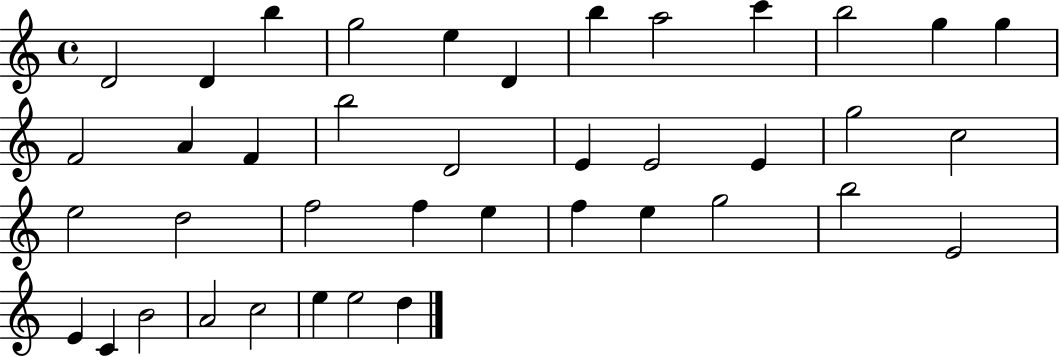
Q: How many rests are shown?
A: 0